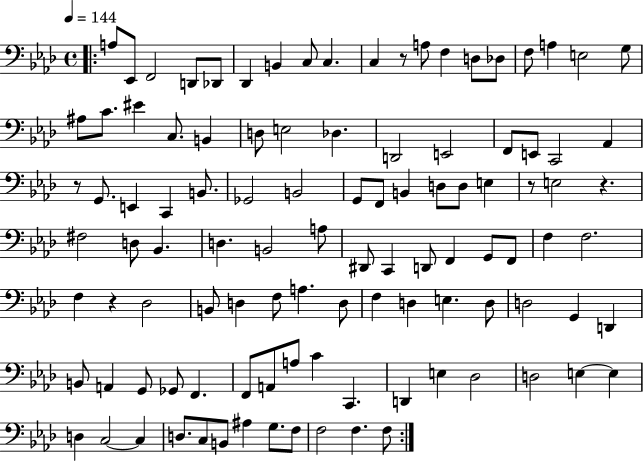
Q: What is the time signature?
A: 4/4